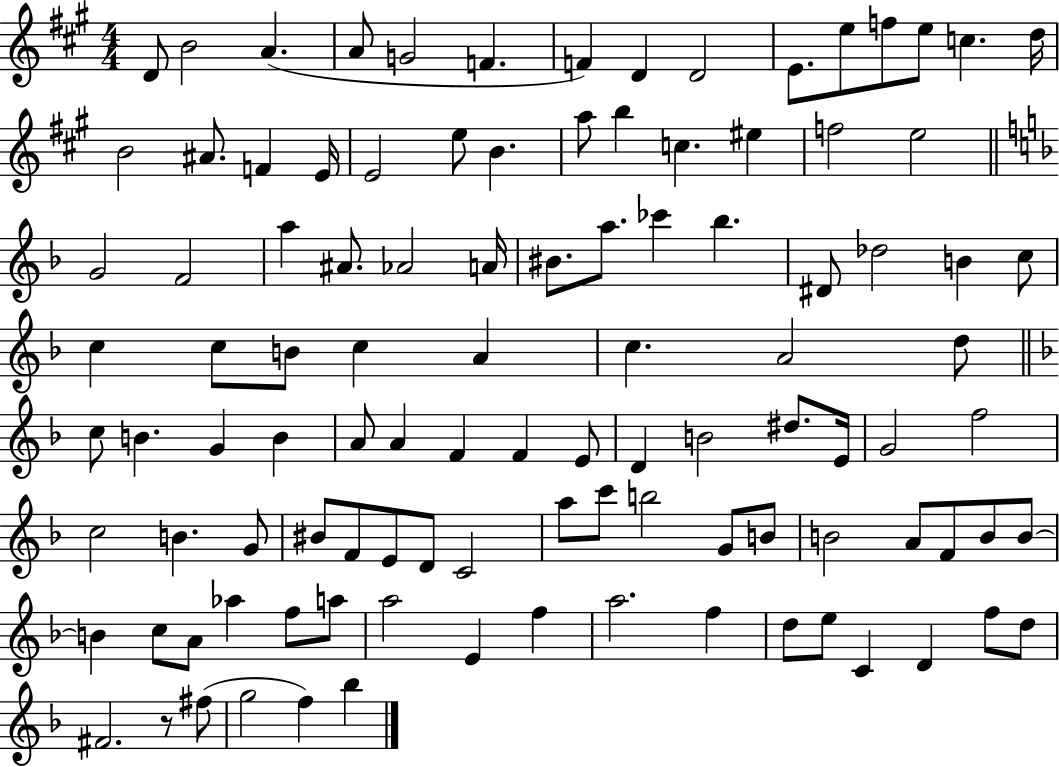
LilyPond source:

{
  \clef treble
  \numericTimeSignature
  \time 4/4
  \key a \major
  d'8 b'2 a'4.( | a'8 g'2 f'4. | f'4) d'4 d'2 | e'8. e''8 f''8 e''8 c''4. d''16 | \break b'2 ais'8. f'4 e'16 | e'2 e''8 b'4. | a''8 b''4 c''4. eis''4 | f''2 e''2 | \break \bar "||" \break \key f \major g'2 f'2 | a''4 ais'8. aes'2 a'16 | bis'8. a''8. ces'''4 bes''4. | dis'8 des''2 b'4 c''8 | \break c''4 c''8 b'8 c''4 a'4 | c''4. a'2 d''8 | \bar "||" \break \key f \major c''8 b'4. g'4 b'4 | a'8 a'4 f'4 f'4 e'8 | d'4 b'2 dis''8. e'16 | g'2 f''2 | \break c''2 b'4. g'8 | bis'8 f'8 e'8 d'8 c'2 | a''8 c'''8 b''2 g'8 b'8 | b'2 a'8 f'8 b'8 b'8~ | \break b'4 c''8 a'8 aes''4 f''8 a''8 | a''2 e'4 f''4 | a''2. f''4 | d''8 e''8 c'4 d'4 f''8 d''8 | \break fis'2. r8 fis''8( | g''2 f''4) bes''4 | \bar "|."
}